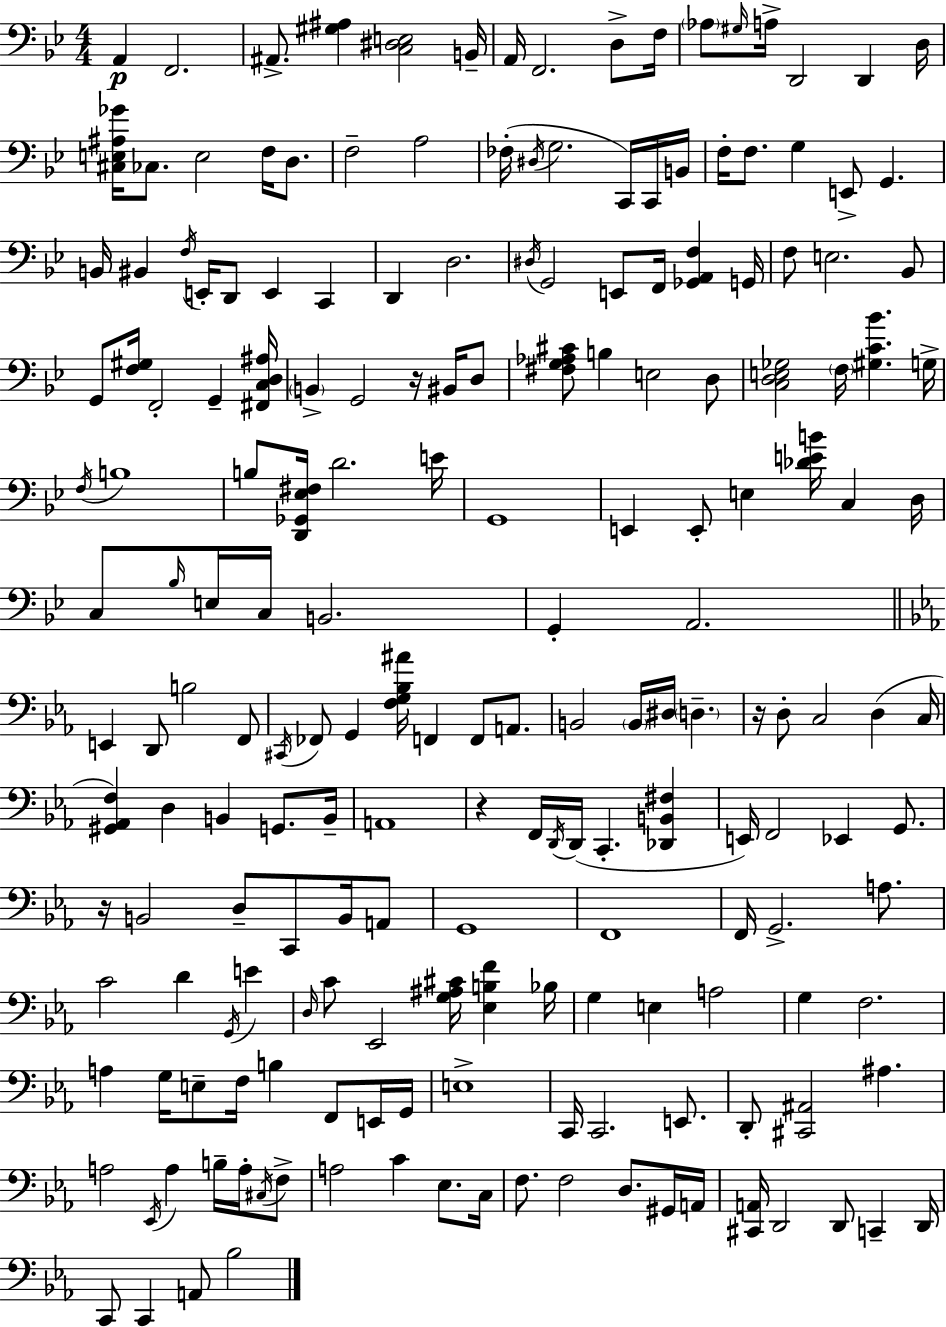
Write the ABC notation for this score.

X:1
T:
M:4/4
L:1/8
K:Bb clef=bass
!p!A,,2 F,,6 | !accent!^A,,3/2 [^G,^A,]2 [C,^D,=E,]4 !tenuto!=B,,/2 | A,,/2 F,,6 !accent!D, F,/2 | _A, {^G,/2} !accent!=A,/2 D,,4 D,,2 D,/2 |
[^C,=E,^A,_G]/2 _C,3/2 =E,4 F,/2 D,3/2 | !tenuto!F,4 A,4 | (._F,/2 {/^D,/2} G,6 C,,/2) C,,/2 =B,,/2 | .F,/2 F,3/2 G,2 !accent!=E,, G,,3 |
=B,,/2 ^B,,2 {/F,/2} .=E,,/2 D,, =E,,2 C,,2 | D,,2 D,6 | {/^D,/2} G,,4 =E,, F,,/2 [_G,,A,,F,]2 =G,,/2 | F, =E,6 B,, |
G,, [F,^G,]/2 .F,,4 !tenuto!=G,,2 [^F,,C,D,^A,]/2 | !accent!=B,,2 G,,4 z/2 ^B,,/2 D, | [^F,G,_A,^C] =B,2 =E,4 D, | [C,D,=E,_G,]4 F,/2 [^G,CB]3 !accent!=G,/2 |
{/F,/2} =B,8 | =B, [D,,_G,,E,^F,]/2 D6 =E/2 | G,,8 | =E,,2 .=E,, =E,2 [_D=E=B]/2 C,2 =D,/2 |
C, {B,/2} =E,/2 C,/2 =B,,6 | .G,,2 A,,6 ||
K:Eb clef=bass
=E,,2 D,, =B,4 F,, | {/^C,,/2} _F,, G,,2 [=F,G,B,^A]/2 =F,,2 =F,, =A,,3/2 | =B,,4 =B,,/2 ^D,/2 !tenuto!=D,3 | z/2 .D, C,4 (D,2 C,/2 |
[^G,,A,,F,]2) D,2 =B,,2 =G,,3/2 !tenuto!=B,,/2 | =A,,8 | z2 F,,/2 {/D,,/2} (D,,/2 .C,,3 [_D,,=B,,^F,]2 | =E,,/2) F,,4 _E,,2 G,,3/2 |
z/2 =B,,4 !tenuto!D, C,, =B,,/2 =A,, | G,,8 | F,,8 | F,,/2 !accent!G,,6 =A,3/2 |
C4 D2 {/G,,/2} =E2 | {D,/2} C E,,4 [G,^A,^C]/2 [E,=B,F]2 _B,/2 | G,2 =E,2 =A,4 | G,2 F,6 |
=A,2 G,/2 !tenuto!=E, F,/2 =B,2 F,, =E,,/2 G,,/2 | !accent!=E,8 | C,,/2 C,,6 =E,,3/2 | .D,, [^C,,^A,,]4 ^A,3 |
=A,4 {/E,,/2} =A,2 !tenuto!=B,/2 .=A,/2 {/^C,/2} !accent!F, | =A,4 C2 E,3/2 C,/2 | F,3/2 F,4 D,3/2 ^G,,/2 =A,,/2 | [^C,,=A,,]/2 D,,4 D,, !tenuto!=C,,2 D,,/2 |
C,, C,,2 =A,, B,4 |]